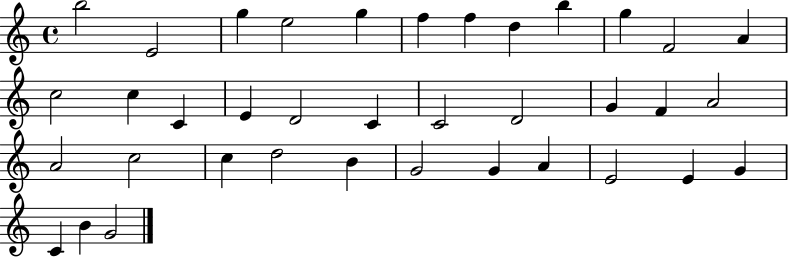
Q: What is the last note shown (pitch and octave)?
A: G4